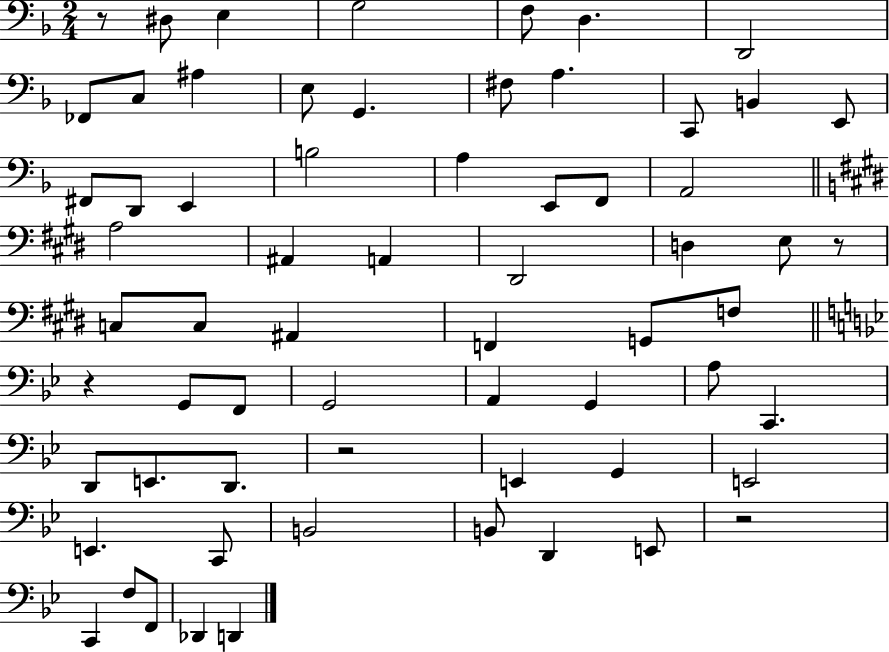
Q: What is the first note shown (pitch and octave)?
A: D#3